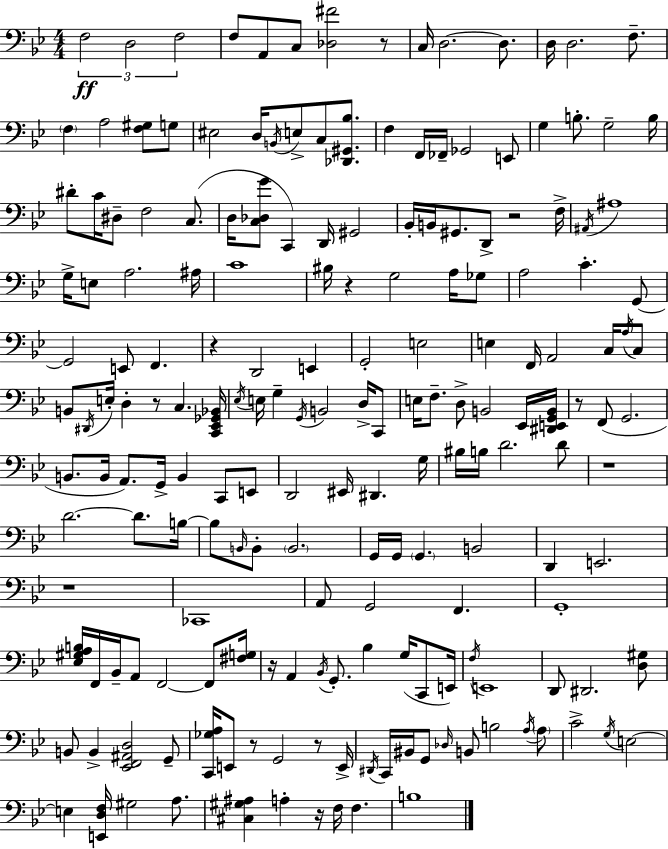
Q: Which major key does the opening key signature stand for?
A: Bb major